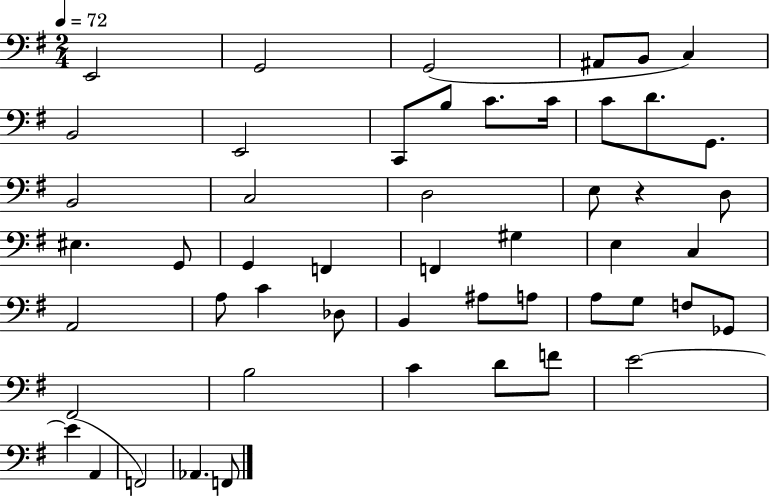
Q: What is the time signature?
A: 2/4